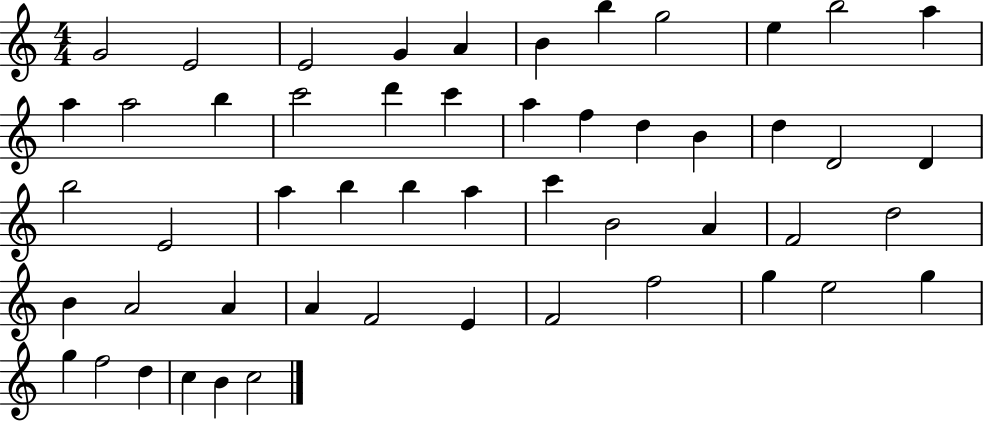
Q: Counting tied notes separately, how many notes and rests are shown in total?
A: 52